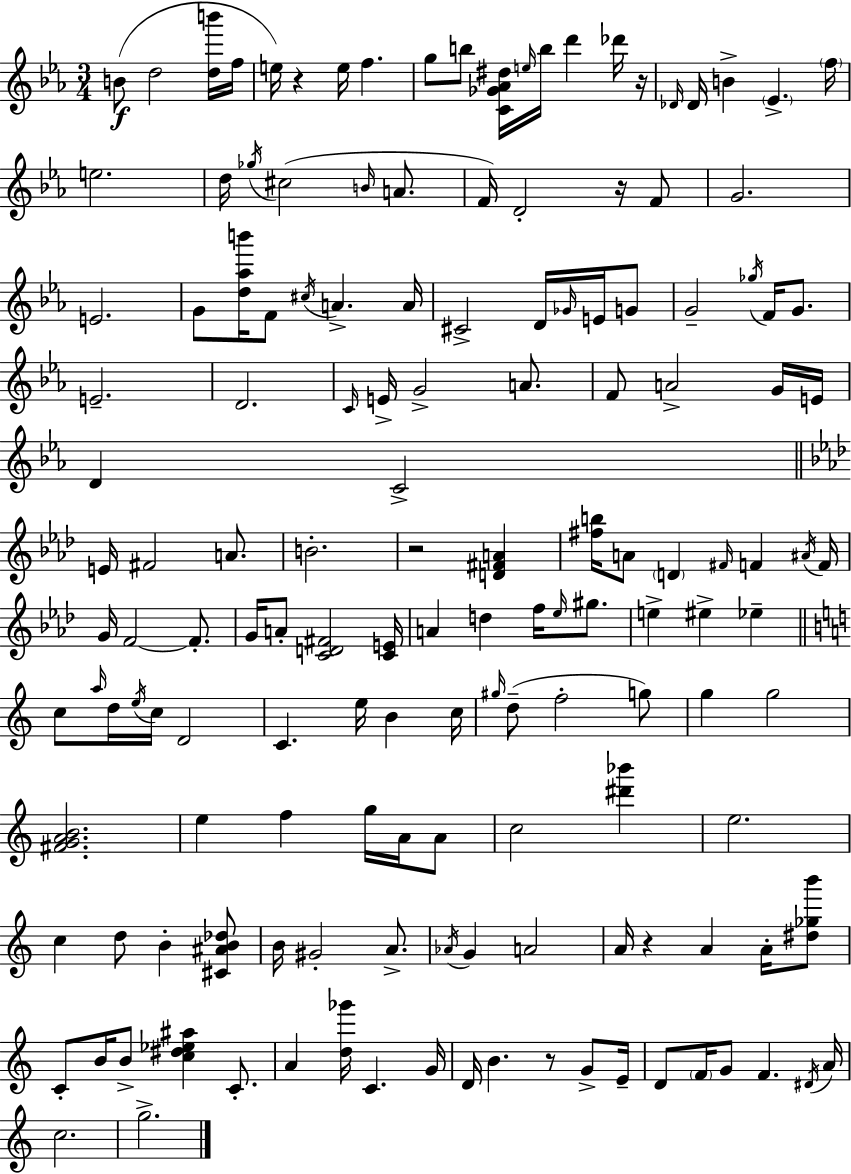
B4/e D5/h [D5,B6]/s F5/s E5/s R/q E5/s F5/q. G5/e B5/e [C4,Gb4,Ab4,D#5]/s {E5/s} B5/s D6/q Db6/s R/s {Db4/s} Db4/s B4/q Eb4/q. F5/s E5/h. D5/s {Gb5/s} C#5/h {B4/s} A4/e. F4/s D4/h R/s F4/e G4/h. E4/h. G4/e [D5,Ab5,B6]/s F4/e {C#5/s} A4/q. A4/s C#4/h D4/s {Gb4/s} E4/s G4/e G4/h {Gb5/s} F4/s G4/e. E4/h. D4/h. {C4/s} E4/s G4/h A4/e. F4/e A4/h G4/s E4/s D4/q C4/h E4/s F#4/h A4/e. B4/h. R/h [D4,F#4,A4]/q [F#5,B5]/s A4/e D4/q {F#4/s} F4/q {A#4/s} F4/s G4/s F4/h F4/e. G4/s A4/e [C4,D4,F#4]/h [C4,E4]/s A4/q D5/q F5/s {Eb5/s} G#5/e. E5/q E#5/q Eb5/q C5/e {A5/s} D5/s {E5/s} C5/s D4/h C4/q. E5/s B4/q C5/s {G#5/s} D5/e F5/h G5/e G5/q G5/h [F#4,G4,A4,B4]/h. E5/q F5/q G5/s A4/s A4/e C5/h [D#6,Bb6]/q E5/h. C5/q D5/e B4/q [C#4,A#4,B4,Db5]/e B4/s G#4/h A4/e. {Ab4/s} G4/q A4/h A4/s R/q A4/q A4/s [D#5,Gb5,B6]/e C4/e B4/s B4/e [C5,D#5,Eb5,A#5]/q C4/e. A4/q [D5,Gb6]/s C4/q. G4/s D4/s B4/q. R/e G4/e E4/s D4/e F4/s G4/e F4/q. {D#4/s} A4/s C5/h. G5/h.